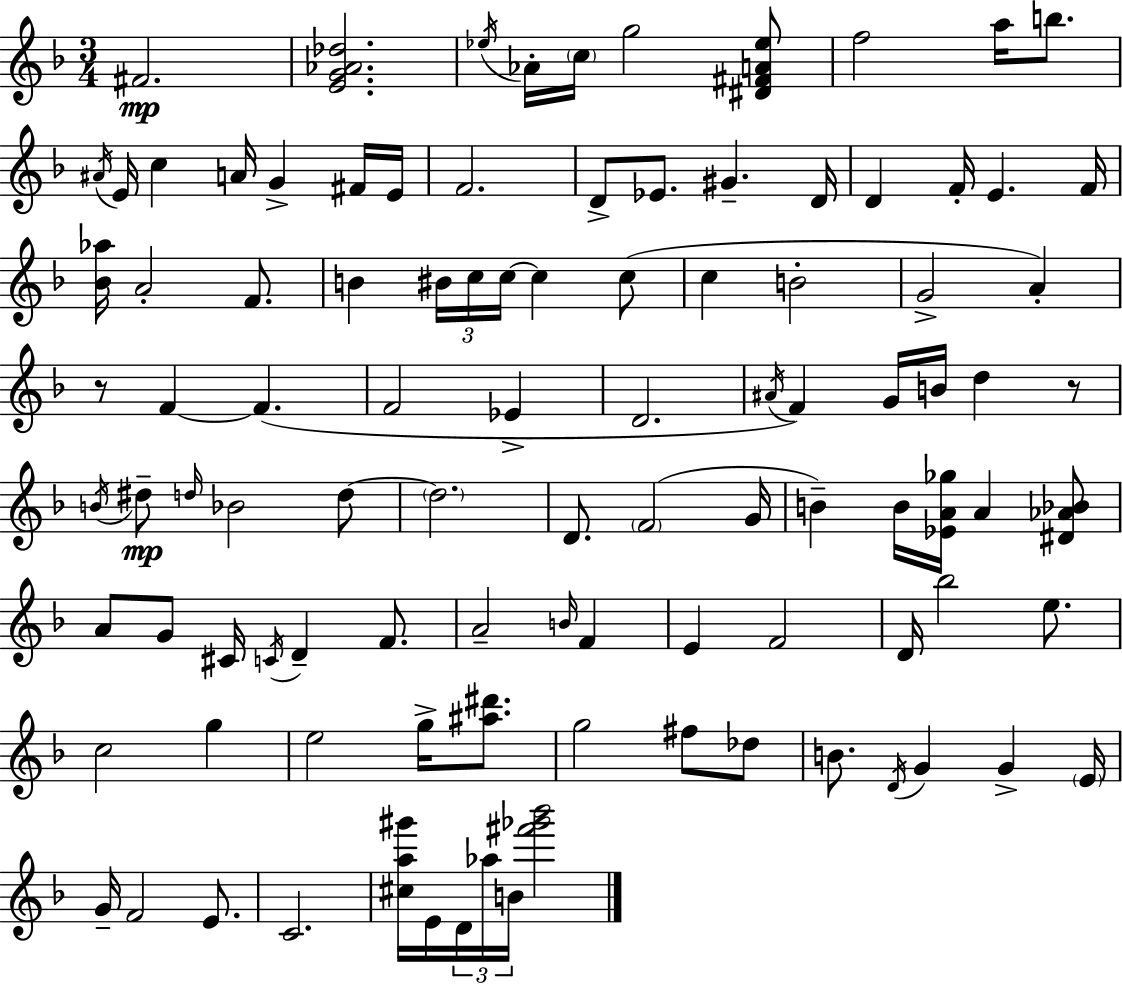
{
  \clef treble
  \numericTimeSignature
  \time 3/4
  \key f \major
  fis'2.\mp | <e' g' aes' des''>2. | \acciaccatura { ees''16 } aes'16-. \parenthesize c''16 g''2 <dis' fis' a' ees''>8 | f''2 a''16 b''8. | \break \acciaccatura { ais'16 } e'16 c''4 a'16 g'4-> fis'16 e'16 | f'2. | d'8-> ees'8. gis'4.-- d'16 | d'4 f'16-. e'4. f'16 | \break <bes' aes''>16 a'2-. f'8. | b'4 \tuplet 3/2 { bis'16 c''16 c''16~ } c''4 c''8( | c''4 b'2-. | g'2-> a'4-.) | \break r8 f'4~ f'4.( | f'2 ees'4-> | d'2. | \acciaccatura { ais'16 } f'4) g'16 b'16 d''4 r8 | \break \acciaccatura { b'16 }\mp dis''8-- \grace { d''16 } bes'2 d''8~ | \parenthesize d''2. | d'8. \parenthesize f'2( g'16 | b'4--) b'16 <ees' a' ges''>16 a'4 <dis' aes' bes'>8 | \break a'8 g'8 cis'16 \acciaccatura { c'16 } d'4-- f'8. | a'2-- \grace { b'16 } f'4 | e'4 f'2 | d'16 bes''2 e''8. | \break c''2 g''4 | e''2 g''16-> <ais'' dis'''>8. | g''2 fis''8 des''8 | b'8. \acciaccatura { d'16 } g'4 g'4-> \parenthesize e'16 | \break g'16-- f'2 e'8. | c'2. | <cis'' a'' gis'''>16 e'16 \tuplet 3/2 { d'16 aes''16 b'16 } <fis''' ges''' bes'''>2 | \bar "|."
}